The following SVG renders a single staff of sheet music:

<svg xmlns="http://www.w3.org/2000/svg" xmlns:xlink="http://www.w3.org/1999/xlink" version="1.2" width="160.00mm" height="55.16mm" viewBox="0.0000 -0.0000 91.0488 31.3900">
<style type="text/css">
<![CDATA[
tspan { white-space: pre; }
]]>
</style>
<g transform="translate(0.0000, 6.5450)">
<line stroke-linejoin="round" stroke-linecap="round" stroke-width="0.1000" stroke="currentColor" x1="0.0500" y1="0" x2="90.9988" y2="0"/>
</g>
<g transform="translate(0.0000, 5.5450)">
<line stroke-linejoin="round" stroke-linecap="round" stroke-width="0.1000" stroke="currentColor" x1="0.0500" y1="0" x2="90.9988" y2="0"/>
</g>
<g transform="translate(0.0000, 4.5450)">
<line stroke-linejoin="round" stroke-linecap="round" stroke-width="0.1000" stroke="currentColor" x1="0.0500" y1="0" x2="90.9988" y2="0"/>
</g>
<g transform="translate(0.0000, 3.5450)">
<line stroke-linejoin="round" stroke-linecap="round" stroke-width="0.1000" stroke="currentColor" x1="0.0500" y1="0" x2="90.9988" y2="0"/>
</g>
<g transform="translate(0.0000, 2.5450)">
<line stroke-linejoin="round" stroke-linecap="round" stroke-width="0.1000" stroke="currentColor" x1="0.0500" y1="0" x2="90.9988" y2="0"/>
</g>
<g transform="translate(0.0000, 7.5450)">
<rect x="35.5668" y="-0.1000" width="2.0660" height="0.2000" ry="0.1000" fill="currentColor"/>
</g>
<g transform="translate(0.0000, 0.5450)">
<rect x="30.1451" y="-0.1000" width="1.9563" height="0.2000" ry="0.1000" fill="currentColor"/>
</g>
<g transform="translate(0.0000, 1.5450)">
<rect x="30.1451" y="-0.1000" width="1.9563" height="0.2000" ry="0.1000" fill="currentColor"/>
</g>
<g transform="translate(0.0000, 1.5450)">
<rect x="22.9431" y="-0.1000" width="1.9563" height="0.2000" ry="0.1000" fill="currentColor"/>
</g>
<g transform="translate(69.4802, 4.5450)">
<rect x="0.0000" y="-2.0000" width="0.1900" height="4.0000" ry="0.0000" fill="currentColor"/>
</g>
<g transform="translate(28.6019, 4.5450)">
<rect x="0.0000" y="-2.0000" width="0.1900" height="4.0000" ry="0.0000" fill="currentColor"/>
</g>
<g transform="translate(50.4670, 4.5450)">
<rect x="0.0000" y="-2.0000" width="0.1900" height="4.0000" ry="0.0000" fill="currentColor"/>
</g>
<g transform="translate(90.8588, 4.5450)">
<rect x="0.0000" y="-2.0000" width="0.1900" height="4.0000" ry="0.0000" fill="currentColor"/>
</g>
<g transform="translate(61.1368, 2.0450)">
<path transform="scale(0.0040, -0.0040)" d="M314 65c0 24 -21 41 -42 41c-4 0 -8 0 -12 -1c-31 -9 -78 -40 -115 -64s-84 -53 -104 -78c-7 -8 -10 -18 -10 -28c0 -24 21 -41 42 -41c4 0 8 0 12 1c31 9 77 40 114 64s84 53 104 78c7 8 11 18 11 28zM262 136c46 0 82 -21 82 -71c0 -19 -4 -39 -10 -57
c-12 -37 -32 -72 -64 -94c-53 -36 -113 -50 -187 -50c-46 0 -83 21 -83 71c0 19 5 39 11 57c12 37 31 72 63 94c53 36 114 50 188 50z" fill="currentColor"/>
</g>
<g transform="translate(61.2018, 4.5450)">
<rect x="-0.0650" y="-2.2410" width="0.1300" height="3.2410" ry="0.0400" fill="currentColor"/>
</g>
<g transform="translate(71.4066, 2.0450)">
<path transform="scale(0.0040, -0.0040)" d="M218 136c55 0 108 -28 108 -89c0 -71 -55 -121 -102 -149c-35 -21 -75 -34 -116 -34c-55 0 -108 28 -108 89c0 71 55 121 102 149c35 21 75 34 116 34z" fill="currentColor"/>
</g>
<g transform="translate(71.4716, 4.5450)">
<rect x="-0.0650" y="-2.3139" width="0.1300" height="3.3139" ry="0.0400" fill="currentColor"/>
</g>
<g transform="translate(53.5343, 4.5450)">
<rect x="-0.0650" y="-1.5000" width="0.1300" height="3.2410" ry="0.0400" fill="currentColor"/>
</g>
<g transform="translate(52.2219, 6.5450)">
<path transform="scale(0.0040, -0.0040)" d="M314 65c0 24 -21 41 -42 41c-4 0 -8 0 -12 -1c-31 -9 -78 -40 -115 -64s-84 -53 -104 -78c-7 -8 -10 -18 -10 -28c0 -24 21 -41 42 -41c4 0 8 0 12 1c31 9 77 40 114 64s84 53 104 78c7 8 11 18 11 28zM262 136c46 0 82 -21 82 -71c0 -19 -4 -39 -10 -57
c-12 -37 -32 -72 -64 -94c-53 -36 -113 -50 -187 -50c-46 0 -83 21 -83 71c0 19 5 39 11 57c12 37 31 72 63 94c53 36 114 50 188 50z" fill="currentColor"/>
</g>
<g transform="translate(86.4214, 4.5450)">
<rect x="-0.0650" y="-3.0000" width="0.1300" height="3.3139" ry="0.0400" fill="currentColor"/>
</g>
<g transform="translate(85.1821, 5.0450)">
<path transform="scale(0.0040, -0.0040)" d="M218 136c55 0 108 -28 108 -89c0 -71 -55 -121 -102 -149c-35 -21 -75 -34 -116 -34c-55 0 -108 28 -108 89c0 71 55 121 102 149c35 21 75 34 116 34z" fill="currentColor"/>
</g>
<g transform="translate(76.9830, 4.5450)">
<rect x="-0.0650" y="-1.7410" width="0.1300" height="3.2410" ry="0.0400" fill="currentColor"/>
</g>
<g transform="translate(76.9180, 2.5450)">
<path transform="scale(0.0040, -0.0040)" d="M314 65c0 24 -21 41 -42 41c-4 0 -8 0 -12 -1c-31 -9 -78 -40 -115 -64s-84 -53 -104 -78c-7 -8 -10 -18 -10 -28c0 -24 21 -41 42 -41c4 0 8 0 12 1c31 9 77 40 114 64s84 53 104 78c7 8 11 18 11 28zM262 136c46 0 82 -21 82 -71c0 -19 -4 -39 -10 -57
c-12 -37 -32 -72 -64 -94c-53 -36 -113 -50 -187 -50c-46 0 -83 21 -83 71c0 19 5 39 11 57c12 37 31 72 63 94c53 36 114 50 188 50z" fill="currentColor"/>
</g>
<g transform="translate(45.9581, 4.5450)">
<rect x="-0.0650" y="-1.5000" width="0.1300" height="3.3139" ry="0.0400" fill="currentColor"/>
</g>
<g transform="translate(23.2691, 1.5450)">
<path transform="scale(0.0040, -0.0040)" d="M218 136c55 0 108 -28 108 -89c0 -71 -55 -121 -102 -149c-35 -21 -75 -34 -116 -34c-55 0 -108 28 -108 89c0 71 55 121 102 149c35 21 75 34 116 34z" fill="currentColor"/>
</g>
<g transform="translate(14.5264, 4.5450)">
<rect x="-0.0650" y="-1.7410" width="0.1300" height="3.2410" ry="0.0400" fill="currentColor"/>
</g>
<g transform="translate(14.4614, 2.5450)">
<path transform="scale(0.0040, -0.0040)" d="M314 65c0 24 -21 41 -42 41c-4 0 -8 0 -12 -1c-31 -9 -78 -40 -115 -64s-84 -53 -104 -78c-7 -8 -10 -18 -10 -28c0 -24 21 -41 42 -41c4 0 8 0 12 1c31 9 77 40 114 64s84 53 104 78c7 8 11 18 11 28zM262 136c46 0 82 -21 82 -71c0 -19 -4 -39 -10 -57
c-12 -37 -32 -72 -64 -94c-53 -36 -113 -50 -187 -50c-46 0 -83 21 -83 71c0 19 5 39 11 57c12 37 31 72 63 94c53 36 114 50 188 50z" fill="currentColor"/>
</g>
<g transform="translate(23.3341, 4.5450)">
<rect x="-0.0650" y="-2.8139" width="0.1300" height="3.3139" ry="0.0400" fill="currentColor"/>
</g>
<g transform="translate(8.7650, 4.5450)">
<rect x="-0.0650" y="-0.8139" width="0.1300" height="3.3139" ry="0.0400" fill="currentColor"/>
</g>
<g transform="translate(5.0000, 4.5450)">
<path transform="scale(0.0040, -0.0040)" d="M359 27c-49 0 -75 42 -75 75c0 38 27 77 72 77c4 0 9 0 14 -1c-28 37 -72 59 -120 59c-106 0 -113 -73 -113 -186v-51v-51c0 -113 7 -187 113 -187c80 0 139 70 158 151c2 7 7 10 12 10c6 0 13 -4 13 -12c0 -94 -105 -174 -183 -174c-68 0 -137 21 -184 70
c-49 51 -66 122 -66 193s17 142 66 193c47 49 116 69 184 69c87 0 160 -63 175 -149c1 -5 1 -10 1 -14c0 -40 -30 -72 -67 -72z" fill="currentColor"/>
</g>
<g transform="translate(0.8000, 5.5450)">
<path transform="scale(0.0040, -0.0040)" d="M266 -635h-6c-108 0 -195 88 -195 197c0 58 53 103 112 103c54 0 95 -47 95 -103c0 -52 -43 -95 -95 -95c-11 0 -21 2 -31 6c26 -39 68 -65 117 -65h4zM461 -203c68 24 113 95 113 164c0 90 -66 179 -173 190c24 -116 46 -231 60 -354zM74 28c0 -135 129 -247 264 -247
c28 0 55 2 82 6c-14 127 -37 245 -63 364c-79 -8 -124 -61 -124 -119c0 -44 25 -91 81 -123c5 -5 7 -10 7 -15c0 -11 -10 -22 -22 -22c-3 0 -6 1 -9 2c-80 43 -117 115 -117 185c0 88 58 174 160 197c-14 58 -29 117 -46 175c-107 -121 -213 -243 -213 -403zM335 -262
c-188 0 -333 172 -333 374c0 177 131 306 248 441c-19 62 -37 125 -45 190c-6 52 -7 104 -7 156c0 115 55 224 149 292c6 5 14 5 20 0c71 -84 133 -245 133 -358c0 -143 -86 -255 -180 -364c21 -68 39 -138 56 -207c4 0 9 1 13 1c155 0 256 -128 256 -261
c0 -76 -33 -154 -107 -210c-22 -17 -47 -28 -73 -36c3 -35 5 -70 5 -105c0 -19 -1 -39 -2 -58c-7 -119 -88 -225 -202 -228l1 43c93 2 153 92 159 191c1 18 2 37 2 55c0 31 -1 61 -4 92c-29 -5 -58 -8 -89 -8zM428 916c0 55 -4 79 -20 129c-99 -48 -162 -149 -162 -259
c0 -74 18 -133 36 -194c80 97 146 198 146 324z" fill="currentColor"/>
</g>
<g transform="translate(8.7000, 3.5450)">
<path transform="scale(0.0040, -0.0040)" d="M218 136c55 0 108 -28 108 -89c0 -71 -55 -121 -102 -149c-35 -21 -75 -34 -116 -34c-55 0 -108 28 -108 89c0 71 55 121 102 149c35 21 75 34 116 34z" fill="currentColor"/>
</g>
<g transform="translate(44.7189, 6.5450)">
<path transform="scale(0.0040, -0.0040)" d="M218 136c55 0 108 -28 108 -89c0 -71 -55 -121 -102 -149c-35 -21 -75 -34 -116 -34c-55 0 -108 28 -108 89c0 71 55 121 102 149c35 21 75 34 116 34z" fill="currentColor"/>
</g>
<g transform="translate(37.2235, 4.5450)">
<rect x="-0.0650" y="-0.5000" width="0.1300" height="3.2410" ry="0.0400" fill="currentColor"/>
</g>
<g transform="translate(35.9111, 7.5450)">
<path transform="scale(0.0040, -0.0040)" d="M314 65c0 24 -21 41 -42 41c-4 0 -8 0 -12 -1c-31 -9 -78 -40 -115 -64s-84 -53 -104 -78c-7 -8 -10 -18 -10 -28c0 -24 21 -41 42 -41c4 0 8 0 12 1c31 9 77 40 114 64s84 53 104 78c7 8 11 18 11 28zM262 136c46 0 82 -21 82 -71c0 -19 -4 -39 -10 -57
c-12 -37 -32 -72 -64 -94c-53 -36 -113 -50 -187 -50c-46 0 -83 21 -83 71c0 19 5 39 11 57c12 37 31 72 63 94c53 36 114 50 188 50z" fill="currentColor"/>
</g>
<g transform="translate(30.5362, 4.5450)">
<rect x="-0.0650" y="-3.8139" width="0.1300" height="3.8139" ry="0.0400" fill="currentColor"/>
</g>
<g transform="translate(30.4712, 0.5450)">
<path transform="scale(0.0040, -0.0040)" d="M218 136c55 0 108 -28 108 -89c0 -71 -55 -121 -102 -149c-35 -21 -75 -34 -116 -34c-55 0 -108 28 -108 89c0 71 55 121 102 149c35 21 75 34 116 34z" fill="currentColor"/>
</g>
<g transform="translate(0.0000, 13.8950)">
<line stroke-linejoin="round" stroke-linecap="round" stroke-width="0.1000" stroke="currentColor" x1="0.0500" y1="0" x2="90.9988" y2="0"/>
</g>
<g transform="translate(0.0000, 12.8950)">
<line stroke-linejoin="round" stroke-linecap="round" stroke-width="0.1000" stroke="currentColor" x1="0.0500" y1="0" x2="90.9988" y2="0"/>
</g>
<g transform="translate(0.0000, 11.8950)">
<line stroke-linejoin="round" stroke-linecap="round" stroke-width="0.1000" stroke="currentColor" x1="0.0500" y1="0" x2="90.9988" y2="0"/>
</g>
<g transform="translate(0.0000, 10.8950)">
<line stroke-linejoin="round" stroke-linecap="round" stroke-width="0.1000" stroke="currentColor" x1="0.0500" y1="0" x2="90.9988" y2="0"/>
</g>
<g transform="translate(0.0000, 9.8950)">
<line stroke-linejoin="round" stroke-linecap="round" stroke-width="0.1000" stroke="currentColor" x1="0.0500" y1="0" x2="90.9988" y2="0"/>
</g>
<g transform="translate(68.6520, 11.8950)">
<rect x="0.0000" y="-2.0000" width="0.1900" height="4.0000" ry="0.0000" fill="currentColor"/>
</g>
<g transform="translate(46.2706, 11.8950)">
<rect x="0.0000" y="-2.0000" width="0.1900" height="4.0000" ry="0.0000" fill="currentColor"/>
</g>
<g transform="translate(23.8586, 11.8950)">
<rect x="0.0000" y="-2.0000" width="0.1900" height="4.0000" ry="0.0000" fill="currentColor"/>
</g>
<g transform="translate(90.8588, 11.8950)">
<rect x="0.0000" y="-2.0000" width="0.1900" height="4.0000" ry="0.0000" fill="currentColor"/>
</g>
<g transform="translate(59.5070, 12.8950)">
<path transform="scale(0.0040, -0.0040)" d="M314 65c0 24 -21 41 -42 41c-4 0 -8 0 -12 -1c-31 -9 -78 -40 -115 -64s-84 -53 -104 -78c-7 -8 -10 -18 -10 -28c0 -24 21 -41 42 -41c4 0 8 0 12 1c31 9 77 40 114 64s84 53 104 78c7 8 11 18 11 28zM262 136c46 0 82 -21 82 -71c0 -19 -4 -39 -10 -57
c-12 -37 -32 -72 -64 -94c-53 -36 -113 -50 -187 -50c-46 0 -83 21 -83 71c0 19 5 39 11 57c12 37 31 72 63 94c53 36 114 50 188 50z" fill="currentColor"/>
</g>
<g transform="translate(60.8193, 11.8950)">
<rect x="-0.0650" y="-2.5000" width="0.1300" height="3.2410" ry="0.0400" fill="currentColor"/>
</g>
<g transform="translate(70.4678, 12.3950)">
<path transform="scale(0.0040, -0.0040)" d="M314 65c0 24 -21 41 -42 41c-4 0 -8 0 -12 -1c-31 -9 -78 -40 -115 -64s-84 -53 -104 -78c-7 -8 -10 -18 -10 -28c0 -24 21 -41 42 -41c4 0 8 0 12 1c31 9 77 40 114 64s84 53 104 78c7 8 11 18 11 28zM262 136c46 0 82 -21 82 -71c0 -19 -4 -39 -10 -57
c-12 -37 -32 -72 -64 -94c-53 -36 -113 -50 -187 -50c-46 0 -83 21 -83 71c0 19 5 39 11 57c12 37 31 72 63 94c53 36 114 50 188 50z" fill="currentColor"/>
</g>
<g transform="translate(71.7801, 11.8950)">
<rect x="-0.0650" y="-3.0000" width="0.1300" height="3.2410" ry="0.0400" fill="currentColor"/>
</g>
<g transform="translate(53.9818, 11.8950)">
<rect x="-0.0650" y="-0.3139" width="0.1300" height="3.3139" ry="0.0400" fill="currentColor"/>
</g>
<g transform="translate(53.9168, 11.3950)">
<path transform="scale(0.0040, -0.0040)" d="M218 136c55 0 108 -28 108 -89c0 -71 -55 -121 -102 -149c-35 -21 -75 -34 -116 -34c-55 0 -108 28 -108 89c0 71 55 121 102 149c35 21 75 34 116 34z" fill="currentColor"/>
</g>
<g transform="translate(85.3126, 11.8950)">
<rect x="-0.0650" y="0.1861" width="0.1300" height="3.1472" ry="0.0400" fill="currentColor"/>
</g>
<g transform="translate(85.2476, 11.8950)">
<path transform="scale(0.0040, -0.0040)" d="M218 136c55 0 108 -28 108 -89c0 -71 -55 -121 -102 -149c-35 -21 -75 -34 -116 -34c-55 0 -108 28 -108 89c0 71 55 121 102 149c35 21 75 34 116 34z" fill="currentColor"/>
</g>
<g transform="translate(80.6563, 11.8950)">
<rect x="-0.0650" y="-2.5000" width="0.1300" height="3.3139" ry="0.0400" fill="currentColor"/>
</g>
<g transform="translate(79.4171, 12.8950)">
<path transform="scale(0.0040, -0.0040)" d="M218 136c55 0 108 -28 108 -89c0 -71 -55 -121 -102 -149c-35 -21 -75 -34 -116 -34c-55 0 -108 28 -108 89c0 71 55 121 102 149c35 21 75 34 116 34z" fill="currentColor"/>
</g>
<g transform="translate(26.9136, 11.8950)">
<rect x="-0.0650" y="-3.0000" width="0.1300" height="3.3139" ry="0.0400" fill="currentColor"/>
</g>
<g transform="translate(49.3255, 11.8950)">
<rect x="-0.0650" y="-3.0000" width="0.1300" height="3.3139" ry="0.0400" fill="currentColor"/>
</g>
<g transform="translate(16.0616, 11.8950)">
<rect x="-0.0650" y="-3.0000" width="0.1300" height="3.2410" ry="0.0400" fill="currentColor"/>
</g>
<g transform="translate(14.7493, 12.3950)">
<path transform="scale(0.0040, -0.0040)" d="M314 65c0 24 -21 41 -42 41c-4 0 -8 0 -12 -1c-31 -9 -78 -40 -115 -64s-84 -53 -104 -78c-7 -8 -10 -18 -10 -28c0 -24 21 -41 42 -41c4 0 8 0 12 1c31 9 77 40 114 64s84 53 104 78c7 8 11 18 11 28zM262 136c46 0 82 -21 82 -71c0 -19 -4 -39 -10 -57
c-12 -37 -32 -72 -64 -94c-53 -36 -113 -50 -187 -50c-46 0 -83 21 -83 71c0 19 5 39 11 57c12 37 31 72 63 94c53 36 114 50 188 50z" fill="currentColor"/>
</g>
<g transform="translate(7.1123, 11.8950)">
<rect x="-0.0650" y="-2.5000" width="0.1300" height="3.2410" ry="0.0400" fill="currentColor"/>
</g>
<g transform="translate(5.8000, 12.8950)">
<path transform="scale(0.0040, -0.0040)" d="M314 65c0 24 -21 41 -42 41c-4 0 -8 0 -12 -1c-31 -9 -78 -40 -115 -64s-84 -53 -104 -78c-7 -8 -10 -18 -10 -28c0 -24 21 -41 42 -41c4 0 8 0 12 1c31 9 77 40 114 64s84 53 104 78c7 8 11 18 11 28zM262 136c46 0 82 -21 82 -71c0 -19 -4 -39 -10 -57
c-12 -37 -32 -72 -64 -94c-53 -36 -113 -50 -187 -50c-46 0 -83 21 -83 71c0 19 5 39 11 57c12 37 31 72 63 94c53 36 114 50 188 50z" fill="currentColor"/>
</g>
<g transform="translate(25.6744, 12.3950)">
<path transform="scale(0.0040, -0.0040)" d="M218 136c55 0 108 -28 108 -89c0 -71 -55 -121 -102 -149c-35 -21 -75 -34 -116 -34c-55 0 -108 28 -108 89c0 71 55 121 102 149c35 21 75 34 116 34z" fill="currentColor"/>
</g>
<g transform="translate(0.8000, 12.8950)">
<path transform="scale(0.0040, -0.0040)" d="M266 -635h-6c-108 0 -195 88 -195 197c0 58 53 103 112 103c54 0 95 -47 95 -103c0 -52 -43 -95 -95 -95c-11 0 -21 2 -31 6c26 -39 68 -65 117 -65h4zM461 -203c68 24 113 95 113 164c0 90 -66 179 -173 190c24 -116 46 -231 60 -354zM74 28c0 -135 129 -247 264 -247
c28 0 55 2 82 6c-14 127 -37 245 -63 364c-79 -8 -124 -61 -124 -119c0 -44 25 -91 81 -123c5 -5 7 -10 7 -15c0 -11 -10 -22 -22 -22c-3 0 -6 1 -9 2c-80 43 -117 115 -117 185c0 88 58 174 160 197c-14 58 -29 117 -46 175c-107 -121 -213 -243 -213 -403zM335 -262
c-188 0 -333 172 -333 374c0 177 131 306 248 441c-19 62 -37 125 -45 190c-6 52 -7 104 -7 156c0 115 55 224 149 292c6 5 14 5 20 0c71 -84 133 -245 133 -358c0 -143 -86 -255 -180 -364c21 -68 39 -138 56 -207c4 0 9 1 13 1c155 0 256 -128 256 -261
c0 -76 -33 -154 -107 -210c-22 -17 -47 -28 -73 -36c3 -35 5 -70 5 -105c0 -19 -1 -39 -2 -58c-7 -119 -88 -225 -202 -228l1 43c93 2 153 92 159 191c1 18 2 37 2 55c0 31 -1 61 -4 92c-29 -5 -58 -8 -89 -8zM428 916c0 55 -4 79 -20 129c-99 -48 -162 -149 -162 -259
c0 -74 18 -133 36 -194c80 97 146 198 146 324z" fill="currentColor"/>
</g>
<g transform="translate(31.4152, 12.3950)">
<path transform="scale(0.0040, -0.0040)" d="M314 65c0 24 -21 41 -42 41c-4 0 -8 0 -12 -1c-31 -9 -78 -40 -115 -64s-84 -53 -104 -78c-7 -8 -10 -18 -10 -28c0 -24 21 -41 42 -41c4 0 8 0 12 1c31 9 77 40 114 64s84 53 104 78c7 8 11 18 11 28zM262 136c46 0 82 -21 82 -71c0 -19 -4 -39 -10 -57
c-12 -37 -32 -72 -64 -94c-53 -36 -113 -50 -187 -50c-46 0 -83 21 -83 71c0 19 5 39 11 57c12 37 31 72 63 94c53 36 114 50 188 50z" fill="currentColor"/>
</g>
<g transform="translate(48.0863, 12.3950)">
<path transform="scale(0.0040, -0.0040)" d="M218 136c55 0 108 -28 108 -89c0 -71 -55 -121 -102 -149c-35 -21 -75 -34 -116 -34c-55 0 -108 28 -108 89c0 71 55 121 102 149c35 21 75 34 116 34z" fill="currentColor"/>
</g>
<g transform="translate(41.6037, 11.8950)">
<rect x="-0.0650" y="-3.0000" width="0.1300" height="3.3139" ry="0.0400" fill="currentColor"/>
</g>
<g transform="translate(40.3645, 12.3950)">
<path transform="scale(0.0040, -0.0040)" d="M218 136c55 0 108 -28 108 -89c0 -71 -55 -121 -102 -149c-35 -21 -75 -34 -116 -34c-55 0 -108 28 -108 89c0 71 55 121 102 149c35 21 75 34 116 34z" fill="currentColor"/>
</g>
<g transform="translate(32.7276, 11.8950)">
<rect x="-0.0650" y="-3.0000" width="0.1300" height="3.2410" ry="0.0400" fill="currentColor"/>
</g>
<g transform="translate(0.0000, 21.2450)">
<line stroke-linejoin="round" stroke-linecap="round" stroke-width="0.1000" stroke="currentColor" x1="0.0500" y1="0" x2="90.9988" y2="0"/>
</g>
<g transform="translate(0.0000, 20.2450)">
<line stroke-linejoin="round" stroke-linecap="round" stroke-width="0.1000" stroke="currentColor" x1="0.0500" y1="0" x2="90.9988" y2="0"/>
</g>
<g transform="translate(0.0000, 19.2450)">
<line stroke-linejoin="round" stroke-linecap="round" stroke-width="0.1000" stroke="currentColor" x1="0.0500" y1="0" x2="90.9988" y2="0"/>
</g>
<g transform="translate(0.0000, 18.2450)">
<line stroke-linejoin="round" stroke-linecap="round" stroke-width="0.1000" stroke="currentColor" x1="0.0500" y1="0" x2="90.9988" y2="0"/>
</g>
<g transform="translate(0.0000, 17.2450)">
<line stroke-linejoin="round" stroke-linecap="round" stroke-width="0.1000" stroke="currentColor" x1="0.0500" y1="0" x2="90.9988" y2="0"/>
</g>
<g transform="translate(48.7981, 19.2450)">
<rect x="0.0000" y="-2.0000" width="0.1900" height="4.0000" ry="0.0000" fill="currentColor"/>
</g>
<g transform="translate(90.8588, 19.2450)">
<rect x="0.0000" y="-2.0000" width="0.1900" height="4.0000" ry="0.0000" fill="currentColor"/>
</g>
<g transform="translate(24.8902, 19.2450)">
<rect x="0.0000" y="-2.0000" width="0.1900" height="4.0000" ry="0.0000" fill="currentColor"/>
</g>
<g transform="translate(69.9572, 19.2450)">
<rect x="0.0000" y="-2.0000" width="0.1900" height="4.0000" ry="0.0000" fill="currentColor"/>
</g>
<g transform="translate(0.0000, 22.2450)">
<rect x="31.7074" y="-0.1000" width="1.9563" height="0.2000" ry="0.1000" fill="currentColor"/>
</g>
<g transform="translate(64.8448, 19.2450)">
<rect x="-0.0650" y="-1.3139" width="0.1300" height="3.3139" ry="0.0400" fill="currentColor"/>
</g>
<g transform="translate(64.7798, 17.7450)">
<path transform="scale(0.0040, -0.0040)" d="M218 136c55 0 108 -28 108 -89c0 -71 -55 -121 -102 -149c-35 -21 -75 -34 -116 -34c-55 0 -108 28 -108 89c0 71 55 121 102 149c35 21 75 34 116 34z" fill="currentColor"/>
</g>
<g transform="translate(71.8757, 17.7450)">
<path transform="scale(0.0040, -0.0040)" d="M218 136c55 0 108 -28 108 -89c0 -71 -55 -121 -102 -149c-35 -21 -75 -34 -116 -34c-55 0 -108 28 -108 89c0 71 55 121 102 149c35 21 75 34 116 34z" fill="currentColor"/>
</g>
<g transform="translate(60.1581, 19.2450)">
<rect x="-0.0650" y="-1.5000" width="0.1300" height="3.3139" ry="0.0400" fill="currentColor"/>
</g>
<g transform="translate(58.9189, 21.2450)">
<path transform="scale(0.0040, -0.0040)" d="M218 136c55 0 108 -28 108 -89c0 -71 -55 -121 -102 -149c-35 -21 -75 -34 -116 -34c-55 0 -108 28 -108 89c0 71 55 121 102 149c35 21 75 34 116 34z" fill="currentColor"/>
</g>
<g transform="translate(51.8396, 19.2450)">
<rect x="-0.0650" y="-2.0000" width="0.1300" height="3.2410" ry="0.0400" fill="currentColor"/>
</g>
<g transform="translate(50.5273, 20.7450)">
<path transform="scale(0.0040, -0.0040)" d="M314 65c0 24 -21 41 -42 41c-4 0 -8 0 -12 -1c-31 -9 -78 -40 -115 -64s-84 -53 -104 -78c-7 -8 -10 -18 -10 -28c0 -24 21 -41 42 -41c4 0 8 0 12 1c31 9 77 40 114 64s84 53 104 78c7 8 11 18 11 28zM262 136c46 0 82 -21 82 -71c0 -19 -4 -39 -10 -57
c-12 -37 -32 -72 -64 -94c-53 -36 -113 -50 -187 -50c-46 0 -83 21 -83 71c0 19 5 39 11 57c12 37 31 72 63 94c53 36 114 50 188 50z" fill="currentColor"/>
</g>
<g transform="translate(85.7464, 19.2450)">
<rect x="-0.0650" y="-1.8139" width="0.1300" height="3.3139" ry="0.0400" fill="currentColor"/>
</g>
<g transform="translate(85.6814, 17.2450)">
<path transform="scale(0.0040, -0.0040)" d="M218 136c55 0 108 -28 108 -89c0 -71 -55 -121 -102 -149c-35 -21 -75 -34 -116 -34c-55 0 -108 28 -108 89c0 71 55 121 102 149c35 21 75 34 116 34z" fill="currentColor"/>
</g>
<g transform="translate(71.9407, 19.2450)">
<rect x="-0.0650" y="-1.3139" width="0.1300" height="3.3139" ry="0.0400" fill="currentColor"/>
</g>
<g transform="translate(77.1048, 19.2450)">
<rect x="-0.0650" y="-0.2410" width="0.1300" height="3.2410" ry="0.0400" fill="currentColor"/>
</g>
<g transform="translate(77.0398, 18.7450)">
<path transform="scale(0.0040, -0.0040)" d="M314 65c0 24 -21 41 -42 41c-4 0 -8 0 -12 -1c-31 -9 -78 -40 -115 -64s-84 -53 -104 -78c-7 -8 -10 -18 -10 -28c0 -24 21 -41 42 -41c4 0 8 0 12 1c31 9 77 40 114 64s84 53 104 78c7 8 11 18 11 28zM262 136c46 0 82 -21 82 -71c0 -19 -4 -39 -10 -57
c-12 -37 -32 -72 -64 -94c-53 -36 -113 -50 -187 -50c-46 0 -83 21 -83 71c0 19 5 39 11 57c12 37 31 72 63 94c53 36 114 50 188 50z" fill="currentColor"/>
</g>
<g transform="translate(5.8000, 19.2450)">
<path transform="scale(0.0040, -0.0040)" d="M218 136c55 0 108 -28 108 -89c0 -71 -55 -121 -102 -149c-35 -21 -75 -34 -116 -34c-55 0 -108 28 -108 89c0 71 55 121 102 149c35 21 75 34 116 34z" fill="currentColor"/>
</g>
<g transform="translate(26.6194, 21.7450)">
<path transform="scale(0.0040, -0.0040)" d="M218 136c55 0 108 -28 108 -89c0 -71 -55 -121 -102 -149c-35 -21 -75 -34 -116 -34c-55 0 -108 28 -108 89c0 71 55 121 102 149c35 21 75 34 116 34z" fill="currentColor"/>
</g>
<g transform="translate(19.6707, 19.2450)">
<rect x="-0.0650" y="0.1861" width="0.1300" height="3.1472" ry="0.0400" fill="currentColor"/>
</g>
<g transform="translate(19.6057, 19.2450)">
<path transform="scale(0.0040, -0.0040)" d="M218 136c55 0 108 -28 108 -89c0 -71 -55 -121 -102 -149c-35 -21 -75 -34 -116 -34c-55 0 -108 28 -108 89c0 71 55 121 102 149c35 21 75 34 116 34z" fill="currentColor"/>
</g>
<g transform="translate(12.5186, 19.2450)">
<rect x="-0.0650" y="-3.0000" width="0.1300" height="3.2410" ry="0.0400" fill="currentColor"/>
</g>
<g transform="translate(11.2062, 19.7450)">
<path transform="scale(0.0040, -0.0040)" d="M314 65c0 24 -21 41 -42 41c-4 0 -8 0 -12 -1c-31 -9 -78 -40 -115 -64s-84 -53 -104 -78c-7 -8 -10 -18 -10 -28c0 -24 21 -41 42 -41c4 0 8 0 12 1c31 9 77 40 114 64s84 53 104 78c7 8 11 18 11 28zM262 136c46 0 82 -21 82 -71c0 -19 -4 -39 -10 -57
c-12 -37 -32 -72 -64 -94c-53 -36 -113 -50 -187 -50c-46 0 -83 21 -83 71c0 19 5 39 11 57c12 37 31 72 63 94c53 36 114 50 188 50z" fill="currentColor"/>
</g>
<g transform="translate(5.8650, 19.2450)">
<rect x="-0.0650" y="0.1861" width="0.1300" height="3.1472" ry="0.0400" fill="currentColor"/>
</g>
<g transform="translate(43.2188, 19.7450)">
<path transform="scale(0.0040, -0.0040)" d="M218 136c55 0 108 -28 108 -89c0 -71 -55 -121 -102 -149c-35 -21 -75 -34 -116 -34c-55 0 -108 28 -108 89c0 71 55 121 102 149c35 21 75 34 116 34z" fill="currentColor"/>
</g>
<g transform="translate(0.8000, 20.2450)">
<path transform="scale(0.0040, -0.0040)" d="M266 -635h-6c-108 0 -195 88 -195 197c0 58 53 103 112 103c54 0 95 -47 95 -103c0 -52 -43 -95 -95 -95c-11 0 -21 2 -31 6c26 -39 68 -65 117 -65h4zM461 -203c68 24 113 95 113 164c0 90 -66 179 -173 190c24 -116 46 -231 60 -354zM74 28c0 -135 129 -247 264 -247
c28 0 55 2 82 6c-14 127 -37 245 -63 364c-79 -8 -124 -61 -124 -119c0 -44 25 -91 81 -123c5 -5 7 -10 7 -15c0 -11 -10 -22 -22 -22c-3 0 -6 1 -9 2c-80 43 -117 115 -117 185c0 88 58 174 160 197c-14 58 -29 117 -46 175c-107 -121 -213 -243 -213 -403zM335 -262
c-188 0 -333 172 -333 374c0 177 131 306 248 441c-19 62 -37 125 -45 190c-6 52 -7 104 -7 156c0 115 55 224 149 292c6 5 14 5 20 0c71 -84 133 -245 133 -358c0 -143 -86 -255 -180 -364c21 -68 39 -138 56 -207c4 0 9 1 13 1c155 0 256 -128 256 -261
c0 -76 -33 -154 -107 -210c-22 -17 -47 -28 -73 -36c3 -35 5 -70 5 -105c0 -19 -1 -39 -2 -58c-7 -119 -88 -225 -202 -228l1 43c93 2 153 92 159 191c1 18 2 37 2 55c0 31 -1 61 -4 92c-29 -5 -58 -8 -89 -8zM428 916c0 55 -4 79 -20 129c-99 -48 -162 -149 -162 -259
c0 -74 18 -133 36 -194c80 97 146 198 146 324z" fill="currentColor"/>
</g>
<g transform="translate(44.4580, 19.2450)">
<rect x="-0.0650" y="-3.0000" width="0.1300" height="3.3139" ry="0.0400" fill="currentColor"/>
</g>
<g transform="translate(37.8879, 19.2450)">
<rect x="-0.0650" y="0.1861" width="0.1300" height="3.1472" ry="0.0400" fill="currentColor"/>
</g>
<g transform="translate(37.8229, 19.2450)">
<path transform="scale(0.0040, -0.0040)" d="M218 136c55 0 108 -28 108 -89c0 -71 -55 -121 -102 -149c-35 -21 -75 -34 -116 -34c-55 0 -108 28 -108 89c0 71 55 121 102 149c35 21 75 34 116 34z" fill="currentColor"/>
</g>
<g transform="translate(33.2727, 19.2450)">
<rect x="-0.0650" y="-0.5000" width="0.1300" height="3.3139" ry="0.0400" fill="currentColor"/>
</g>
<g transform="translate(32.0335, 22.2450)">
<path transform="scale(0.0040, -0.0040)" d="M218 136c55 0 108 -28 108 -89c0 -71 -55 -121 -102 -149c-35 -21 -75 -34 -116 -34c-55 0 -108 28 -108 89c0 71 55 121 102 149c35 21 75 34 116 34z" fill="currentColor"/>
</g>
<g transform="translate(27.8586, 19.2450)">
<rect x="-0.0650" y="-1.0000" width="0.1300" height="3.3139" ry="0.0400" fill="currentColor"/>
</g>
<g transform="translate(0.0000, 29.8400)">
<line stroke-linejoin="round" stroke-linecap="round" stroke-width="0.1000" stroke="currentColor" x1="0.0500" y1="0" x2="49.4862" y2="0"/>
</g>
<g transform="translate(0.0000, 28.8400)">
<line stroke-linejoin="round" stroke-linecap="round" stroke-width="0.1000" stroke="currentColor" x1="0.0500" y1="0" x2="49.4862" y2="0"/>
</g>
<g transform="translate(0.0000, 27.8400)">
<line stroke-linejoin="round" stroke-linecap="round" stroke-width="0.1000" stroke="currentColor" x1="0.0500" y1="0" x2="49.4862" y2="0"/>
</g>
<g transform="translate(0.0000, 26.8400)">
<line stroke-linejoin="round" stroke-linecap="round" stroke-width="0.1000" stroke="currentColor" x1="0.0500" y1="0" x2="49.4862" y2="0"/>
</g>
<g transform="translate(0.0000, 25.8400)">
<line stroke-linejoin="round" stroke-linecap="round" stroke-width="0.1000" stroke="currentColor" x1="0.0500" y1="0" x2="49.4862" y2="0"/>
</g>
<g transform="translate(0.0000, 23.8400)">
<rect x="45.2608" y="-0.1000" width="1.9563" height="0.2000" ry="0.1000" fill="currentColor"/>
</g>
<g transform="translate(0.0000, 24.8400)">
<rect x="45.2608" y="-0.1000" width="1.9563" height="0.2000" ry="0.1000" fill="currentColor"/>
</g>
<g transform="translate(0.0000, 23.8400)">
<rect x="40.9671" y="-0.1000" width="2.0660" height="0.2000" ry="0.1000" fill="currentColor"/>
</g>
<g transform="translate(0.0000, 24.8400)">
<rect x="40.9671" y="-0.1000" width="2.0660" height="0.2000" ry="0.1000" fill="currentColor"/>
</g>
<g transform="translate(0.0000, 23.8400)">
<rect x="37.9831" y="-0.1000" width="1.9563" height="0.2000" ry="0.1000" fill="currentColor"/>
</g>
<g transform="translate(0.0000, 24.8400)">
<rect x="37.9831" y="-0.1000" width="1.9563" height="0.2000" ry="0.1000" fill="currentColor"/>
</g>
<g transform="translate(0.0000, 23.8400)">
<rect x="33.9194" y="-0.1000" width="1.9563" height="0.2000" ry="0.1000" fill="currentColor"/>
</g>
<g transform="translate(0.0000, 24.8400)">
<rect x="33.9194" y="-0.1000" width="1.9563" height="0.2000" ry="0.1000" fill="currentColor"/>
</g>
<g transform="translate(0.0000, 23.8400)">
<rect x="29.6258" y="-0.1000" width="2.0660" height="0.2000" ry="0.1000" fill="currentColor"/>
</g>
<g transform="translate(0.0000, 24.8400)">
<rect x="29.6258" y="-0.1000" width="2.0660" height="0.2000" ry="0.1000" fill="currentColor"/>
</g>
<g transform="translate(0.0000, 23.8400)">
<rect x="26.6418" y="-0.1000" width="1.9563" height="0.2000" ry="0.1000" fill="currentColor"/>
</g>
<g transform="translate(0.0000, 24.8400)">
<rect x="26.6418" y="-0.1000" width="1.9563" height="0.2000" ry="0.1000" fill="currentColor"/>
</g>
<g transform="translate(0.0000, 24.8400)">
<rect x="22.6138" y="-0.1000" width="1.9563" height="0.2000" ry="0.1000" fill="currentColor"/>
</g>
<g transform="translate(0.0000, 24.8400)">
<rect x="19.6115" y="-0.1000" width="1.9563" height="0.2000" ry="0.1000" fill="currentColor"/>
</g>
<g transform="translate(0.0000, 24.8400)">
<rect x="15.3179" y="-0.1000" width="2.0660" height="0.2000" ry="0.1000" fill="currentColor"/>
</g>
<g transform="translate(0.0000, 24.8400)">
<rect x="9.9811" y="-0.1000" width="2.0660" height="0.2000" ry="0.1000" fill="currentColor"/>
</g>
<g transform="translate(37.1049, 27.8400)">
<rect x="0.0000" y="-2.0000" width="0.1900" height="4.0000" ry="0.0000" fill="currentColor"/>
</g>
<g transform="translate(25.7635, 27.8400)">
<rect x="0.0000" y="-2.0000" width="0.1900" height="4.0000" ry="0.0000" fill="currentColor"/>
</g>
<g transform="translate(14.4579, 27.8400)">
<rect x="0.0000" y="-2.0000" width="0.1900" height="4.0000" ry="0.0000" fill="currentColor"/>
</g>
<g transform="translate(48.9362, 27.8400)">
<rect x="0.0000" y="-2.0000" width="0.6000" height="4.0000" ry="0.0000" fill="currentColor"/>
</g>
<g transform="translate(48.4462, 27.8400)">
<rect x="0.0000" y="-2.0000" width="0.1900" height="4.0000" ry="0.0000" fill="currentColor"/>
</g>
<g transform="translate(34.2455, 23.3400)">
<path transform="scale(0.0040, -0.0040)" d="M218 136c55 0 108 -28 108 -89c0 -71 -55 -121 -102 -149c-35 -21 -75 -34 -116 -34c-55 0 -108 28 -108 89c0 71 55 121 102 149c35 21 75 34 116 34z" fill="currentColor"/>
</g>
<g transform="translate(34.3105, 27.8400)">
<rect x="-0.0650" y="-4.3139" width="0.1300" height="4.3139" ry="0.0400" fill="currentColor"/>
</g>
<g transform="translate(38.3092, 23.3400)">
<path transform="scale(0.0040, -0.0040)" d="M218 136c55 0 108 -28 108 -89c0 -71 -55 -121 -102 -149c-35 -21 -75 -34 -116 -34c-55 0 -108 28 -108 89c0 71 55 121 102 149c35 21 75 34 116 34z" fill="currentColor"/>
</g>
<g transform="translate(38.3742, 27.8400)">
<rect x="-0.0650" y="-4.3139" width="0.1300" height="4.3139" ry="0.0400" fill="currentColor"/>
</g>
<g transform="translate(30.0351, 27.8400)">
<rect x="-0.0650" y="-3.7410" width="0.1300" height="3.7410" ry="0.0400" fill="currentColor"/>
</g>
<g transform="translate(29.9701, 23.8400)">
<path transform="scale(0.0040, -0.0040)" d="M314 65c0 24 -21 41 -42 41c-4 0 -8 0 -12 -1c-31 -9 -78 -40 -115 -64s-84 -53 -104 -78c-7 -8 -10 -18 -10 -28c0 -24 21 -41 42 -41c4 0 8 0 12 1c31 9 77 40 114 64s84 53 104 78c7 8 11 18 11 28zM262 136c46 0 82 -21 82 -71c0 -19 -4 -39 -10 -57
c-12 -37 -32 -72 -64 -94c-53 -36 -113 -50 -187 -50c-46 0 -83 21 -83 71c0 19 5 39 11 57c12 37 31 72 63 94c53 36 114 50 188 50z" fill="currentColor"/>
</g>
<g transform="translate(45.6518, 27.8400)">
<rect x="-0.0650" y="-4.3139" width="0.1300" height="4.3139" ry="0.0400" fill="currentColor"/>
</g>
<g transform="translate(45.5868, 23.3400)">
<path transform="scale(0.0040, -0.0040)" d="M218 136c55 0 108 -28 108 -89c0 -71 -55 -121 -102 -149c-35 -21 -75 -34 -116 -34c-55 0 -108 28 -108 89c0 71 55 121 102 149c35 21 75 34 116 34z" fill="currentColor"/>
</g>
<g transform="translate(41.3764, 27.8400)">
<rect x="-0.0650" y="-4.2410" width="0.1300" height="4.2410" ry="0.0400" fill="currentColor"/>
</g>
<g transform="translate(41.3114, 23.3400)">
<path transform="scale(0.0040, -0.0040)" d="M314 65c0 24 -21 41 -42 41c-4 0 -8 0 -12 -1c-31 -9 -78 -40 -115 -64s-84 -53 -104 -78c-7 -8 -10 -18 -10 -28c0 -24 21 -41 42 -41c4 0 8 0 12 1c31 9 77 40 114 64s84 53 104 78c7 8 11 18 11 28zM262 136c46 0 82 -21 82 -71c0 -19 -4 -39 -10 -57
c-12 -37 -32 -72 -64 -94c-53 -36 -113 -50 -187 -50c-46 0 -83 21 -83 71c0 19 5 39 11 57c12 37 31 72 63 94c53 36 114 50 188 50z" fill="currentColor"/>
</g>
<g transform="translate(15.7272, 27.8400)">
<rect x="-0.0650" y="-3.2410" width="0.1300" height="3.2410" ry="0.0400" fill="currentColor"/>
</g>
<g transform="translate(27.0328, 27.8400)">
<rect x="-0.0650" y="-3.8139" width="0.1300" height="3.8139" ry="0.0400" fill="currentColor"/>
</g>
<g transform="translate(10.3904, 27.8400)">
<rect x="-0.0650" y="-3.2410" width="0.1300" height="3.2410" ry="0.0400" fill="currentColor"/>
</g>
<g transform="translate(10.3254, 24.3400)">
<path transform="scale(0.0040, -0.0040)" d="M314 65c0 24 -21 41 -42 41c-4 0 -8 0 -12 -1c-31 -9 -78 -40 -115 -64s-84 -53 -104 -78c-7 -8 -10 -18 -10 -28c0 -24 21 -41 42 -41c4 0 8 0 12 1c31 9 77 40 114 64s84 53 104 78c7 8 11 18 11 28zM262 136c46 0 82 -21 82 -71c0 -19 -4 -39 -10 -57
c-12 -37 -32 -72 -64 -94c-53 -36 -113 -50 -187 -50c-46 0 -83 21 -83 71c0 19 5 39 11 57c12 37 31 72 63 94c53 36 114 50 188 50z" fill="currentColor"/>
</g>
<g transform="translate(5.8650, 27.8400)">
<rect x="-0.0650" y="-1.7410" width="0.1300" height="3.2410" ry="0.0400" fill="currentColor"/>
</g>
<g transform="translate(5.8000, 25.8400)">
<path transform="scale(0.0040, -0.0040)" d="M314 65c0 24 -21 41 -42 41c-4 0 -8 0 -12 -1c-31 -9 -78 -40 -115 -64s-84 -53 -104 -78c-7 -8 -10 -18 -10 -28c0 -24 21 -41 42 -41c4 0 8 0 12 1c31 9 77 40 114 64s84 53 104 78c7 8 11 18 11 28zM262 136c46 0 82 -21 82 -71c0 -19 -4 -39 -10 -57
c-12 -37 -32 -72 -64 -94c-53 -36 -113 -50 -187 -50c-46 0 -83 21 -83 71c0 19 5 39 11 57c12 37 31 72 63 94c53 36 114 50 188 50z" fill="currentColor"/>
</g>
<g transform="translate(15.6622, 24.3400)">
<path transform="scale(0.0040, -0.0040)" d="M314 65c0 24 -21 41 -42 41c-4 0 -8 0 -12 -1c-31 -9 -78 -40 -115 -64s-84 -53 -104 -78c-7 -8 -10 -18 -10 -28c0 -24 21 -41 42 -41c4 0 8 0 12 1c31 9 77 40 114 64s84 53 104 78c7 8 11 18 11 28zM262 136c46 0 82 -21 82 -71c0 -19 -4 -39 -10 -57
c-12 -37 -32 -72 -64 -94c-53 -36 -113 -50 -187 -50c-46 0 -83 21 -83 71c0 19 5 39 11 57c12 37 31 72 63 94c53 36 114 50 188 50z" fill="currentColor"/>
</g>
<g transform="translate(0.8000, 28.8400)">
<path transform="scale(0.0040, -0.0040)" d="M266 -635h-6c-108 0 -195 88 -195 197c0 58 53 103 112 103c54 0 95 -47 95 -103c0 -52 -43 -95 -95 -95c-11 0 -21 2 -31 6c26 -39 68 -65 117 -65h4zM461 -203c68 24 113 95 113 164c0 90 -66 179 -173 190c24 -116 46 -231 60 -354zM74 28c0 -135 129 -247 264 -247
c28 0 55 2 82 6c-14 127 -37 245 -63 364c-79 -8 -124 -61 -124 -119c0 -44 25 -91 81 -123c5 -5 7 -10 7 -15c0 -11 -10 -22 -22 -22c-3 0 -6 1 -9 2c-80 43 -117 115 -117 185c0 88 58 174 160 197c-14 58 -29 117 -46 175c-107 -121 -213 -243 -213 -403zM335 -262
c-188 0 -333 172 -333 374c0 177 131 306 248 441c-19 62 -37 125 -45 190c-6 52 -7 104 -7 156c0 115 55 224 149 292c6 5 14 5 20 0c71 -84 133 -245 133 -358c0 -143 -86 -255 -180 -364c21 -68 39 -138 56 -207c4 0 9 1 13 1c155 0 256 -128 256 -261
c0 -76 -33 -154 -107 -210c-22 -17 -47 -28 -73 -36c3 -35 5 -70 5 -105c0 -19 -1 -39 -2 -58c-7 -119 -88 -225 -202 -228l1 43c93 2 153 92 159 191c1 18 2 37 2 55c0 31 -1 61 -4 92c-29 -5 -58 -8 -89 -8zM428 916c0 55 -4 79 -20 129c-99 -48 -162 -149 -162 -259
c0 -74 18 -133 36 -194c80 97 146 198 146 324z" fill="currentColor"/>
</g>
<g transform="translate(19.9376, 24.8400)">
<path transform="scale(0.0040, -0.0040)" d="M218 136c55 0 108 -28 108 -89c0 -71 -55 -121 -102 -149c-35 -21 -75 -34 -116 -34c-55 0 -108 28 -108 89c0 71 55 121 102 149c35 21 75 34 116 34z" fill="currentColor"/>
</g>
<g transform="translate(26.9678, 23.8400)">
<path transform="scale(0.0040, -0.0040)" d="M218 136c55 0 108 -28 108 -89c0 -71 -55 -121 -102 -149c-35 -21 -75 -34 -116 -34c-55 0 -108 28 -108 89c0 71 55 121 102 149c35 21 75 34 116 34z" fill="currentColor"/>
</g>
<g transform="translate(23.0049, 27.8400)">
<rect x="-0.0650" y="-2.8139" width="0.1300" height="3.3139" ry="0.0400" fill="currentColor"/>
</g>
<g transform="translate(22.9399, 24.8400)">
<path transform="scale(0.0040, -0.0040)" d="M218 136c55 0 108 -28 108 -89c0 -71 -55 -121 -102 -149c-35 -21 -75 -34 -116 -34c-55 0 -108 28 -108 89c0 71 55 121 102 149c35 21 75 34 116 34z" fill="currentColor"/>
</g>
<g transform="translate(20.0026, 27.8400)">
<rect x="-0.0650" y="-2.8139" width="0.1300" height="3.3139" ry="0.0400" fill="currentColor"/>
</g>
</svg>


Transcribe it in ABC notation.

X:1
T:
M:C
L:1/8
K:C
d2 f4 a2 | c'2 C4 E2 | E4 g4 | g2 f4 A2 |
G4 A4 | A2 A4 A2 | A2 c2 G4 | A4 G2 B2 |
B2 A4 B2 | D2 C2 B2 A2 | F4 E2 e2 | e2 c4 f2 |
f4 b4 | b4 a2 a2 | c'2 c'4 d'2 | d'2 d'4 d'2 |]